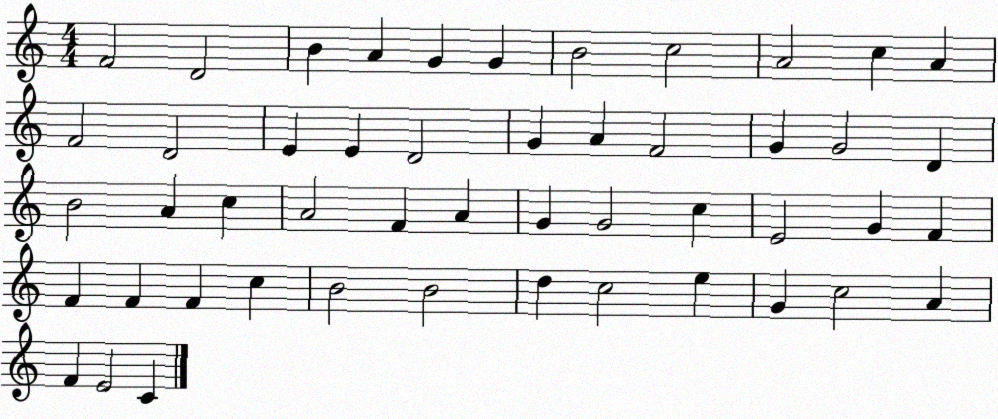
X:1
T:
M:4/4
L:1/8
K:C
F4 D4 | B2 A2 G2 G2 | B4 c4 | A4 c2 A2 |
F4 D4 | E2 E2 D4 | G2 A2 F4 | G2 G4 D2 |
B4 A2 c2 | A4 F2 A2 | G2 G4 c2 | E4 G2 F2 |
F2 F2 F2 c2 | B4 B4 | d2 c4 e2 | G2 c4 A2 |
F2 E4 C2 |]